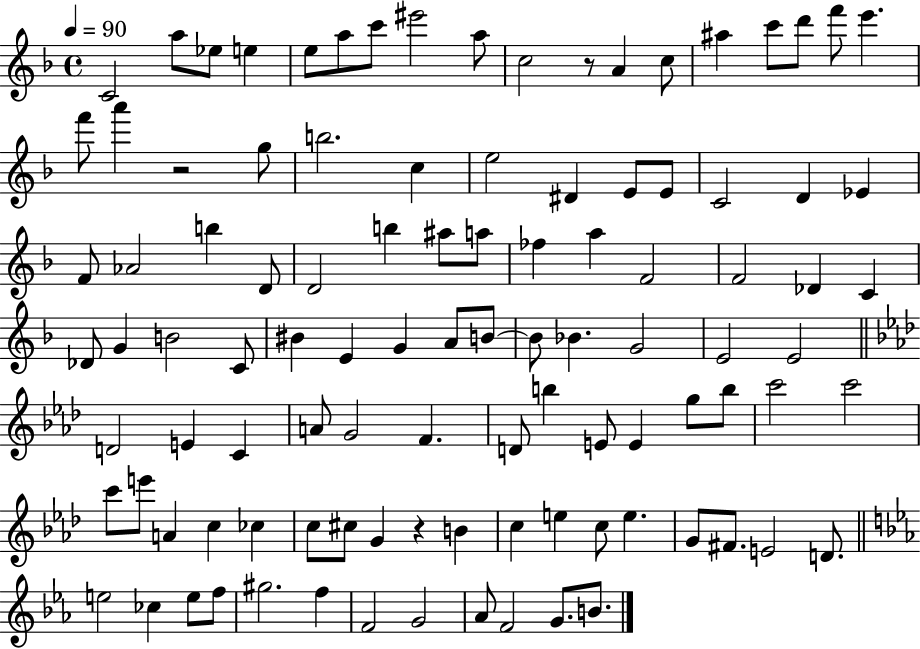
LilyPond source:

{
  \clef treble
  \time 4/4
  \defaultTimeSignature
  \key f \major
  \tempo 4 = 90
  c'2 a''8 ees''8 e''4 | e''8 a''8 c'''8 eis'''2 a''8 | c''2 r8 a'4 c''8 | ais''4 c'''8 d'''8 f'''8 e'''4. | \break f'''8 a'''4 r2 g''8 | b''2. c''4 | e''2 dis'4 e'8 e'8 | c'2 d'4 ees'4 | \break f'8 aes'2 b''4 d'8 | d'2 b''4 ais''8 a''8 | fes''4 a''4 f'2 | f'2 des'4 c'4 | \break des'8 g'4 b'2 c'8 | bis'4 e'4 g'4 a'8 b'8~ | b'8 bes'4. g'2 | e'2 e'2 | \break \bar "||" \break \key f \minor d'2 e'4 c'4 | a'8 g'2 f'4. | d'8 b''4 e'8 e'4 g''8 b''8 | c'''2 c'''2 | \break c'''8 e'''8 a'4 c''4 ces''4 | c''8 cis''8 g'4 r4 b'4 | c''4 e''4 c''8 e''4. | g'8 fis'8. e'2 d'8. | \break \bar "||" \break \key ees \major e''2 ces''4 e''8 f''8 | gis''2. f''4 | f'2 g'2 | aes'8 f'2 g'8. b'8. | \break \bar "|."
}